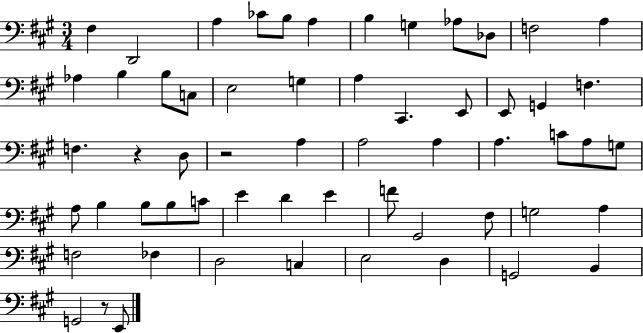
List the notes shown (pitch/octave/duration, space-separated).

F#3/q D2/h A3/q Cb4/e B3/e A3/q B3/q G3/q Ab3/e Db3/e F3/h A3/q Ab3/q B3/q B3/e C3/e E3/h G3/q A3/q C#2/q. E2/e E2/e G2/q F3/q. F3/q. R/q D3/e R/h A3/q A3/h A3/q A3/q. C4/e A3/e G3/e A3/e B3/q B3/e B3/e C4/e E4/q D4/q E4/q F4/e G#2/h F#3/e G3/h A3/q F3/h Fb3/q D3/h C3/q E3/h D3/q G2/h B2/q G2/h R/e E2/e